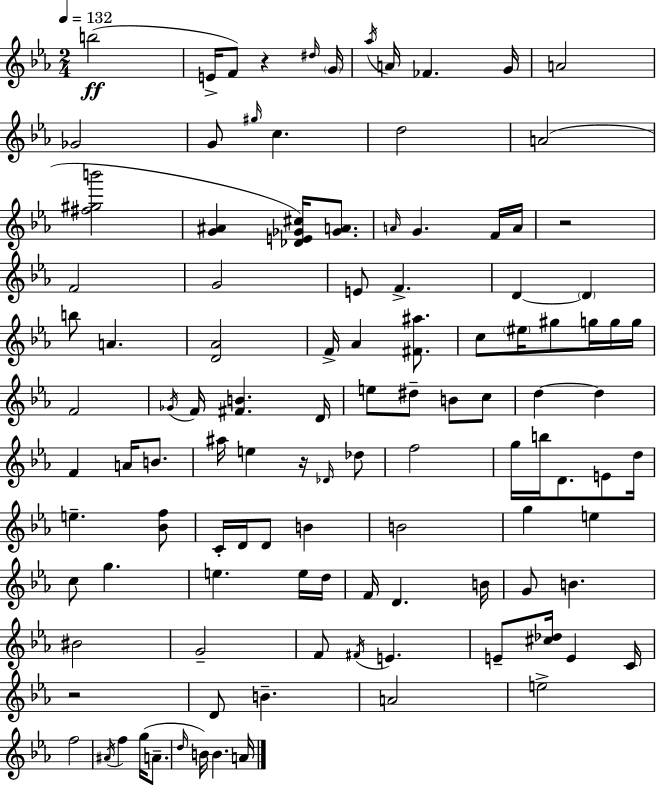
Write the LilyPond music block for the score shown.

{
  \clef treble
  \numericTimeSignature
  \time 2/4
  \key ees \major
  \tempo 4 = 132
  b''2(\ff | e'16-> f'8) r4 \grace { dis''16 } \parenthesize g'16 | \acciaccatura { aes''16 } a'16 fes'4. g'16 | a'2 | \break ges'2 | g'8 \grace { gis''16 } c''4. | d''2 | a'2( | \break <fis'' gis'' b'''>2 | <g' ais'>4 <des' e' ges' cis''>16) <ges' a'>8. | \grace { a'16 } g'4. f'16 a'16 | r2 | \break f'2 | g'2 | e'8 f'4.-> | d'4~ \parenthesize d'4 | \break b''8 a'4. | <d' aes'>2 | f'16-> aes'4 <fis' ais''>8. | c''8 \parenthesize eis''16 gis''8 g''16 g''16 g''16 | \break f'2 | \acciaccatura { ges'16 } f'16 <fis' b'>4. d'16 | e''8 dis''8-- b'8 c''8 | d''4~ d''4 | \break f'4 a'16 b'8. | ais''16 e''4 r16 \grace { des'16 } des''8 | f''2 | g''16 b''16 d'8. e'8 d''16 | \break e''4.-- <bes' f''>8 | c'16-. d'16 d'8 b'4 | b'2 | g''4 e''4 | \break c''8 g''4. | e''4. e''16 d''16 | f'16 d'4. b'16 | g'8 b'4. | \break bis'2 | g'2-- | f'8 \acciaccatura { fis'16 } e'4. | e'8-- <cis'' des''>16 e'4 c'16 | \break r2 | d'8 b'4.-- | a'2 | e''2-> | \break f''2 | \acciaccatura { ais'16 } f''4 g''16( a'8.-- | \grace { d''16 } b'16) b'4. a'16 | \bar "|."
}